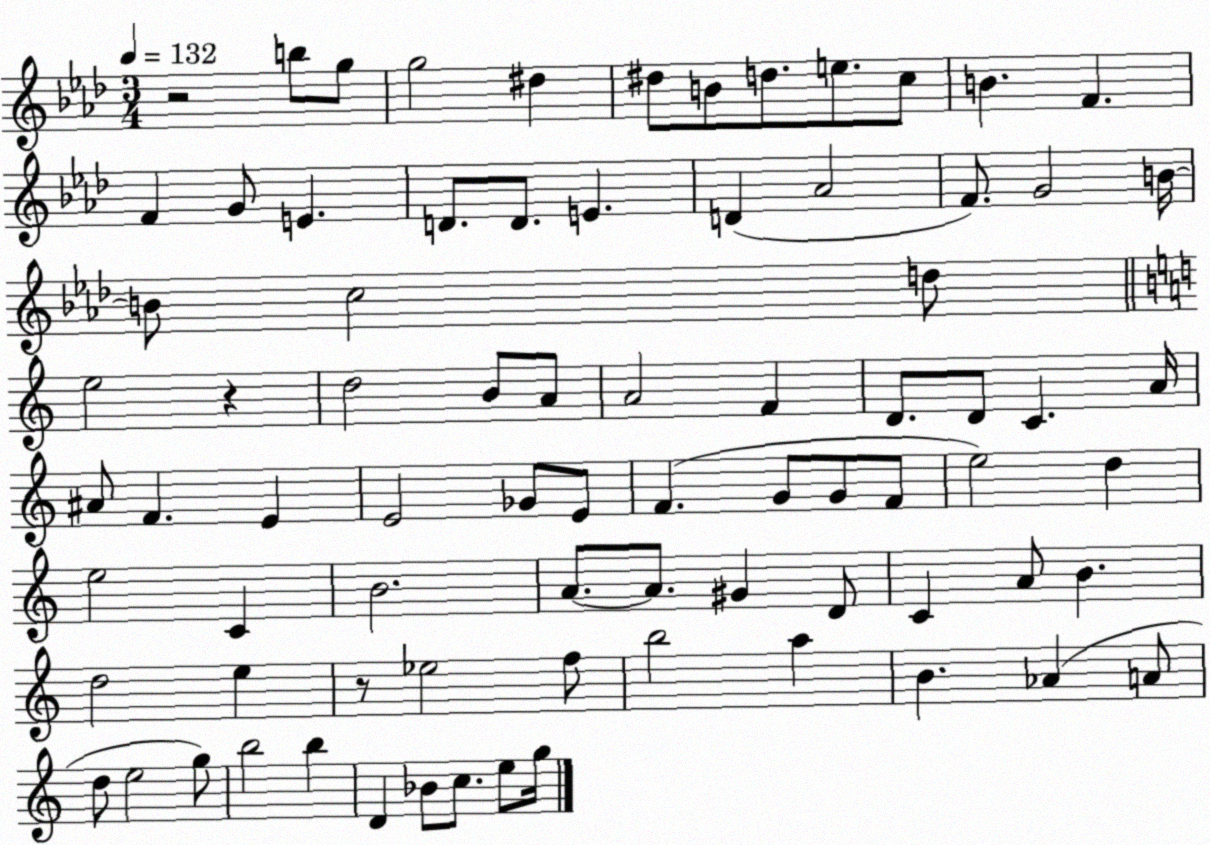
X:1
T:
M:3/4
L:1/8
Q:1/4=132
K:Ab
z4 =b g | g4 ^d2 | ^d =B =d3/2 =e3/2 c | =B3 F3 |
F2 G =E3 | =D3/2 =D3/2 =E3 | (=D2 A4 | F3/2) G4 =B/2- |
=B c4 =d ||
K:C
e4 z2 | d4 B A | A4 F2 | D3/2 D C3 A/2 |
^A F3 E2 | E4 _G E | (F3 G G F | e4) d2 |
e4 C2 | B6 | A3/2- A3/2 ^G2 D | C2 A B3 |
d4 e2 | z _e4 f | b4 a2 | B3 (_A2 =A |
d e4 g) | b4 b2 | D2 _B c3/2 e g/2 |]